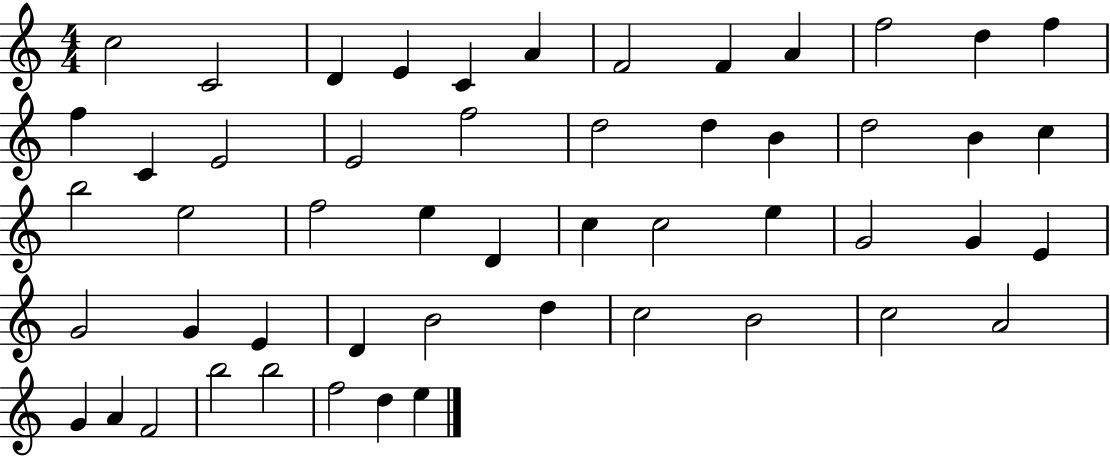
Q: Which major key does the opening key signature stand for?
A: C major